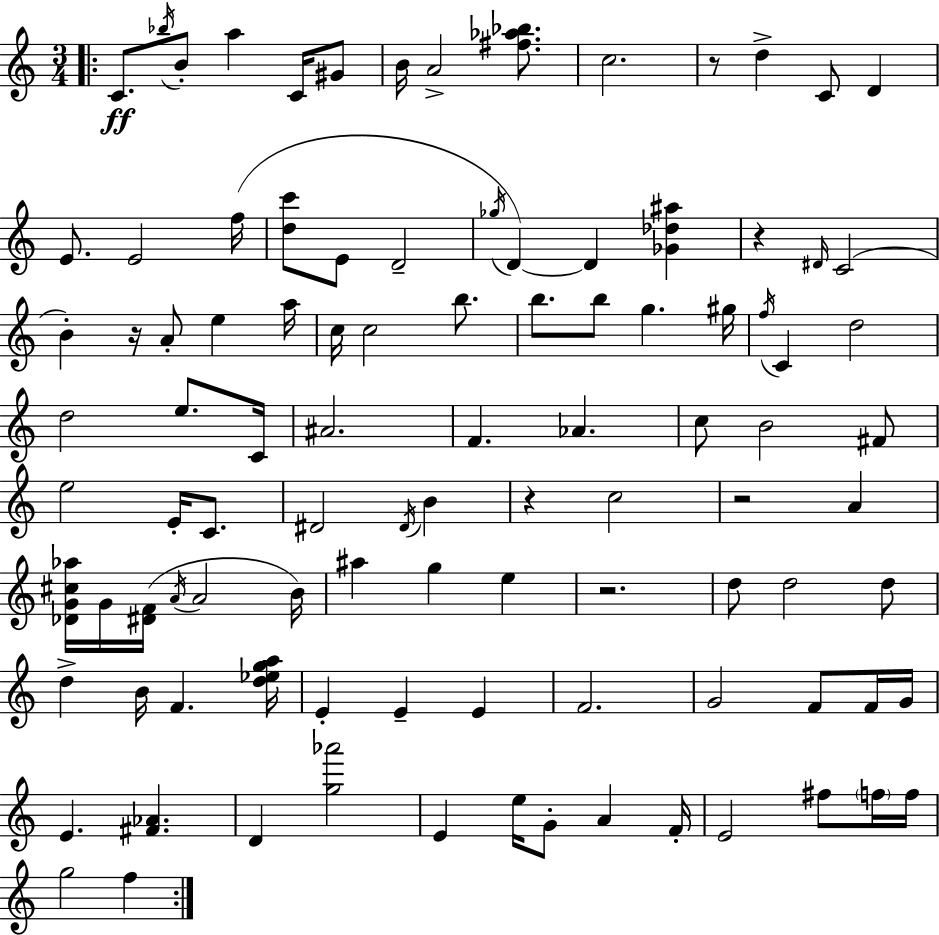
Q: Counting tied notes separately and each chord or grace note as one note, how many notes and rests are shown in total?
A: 101